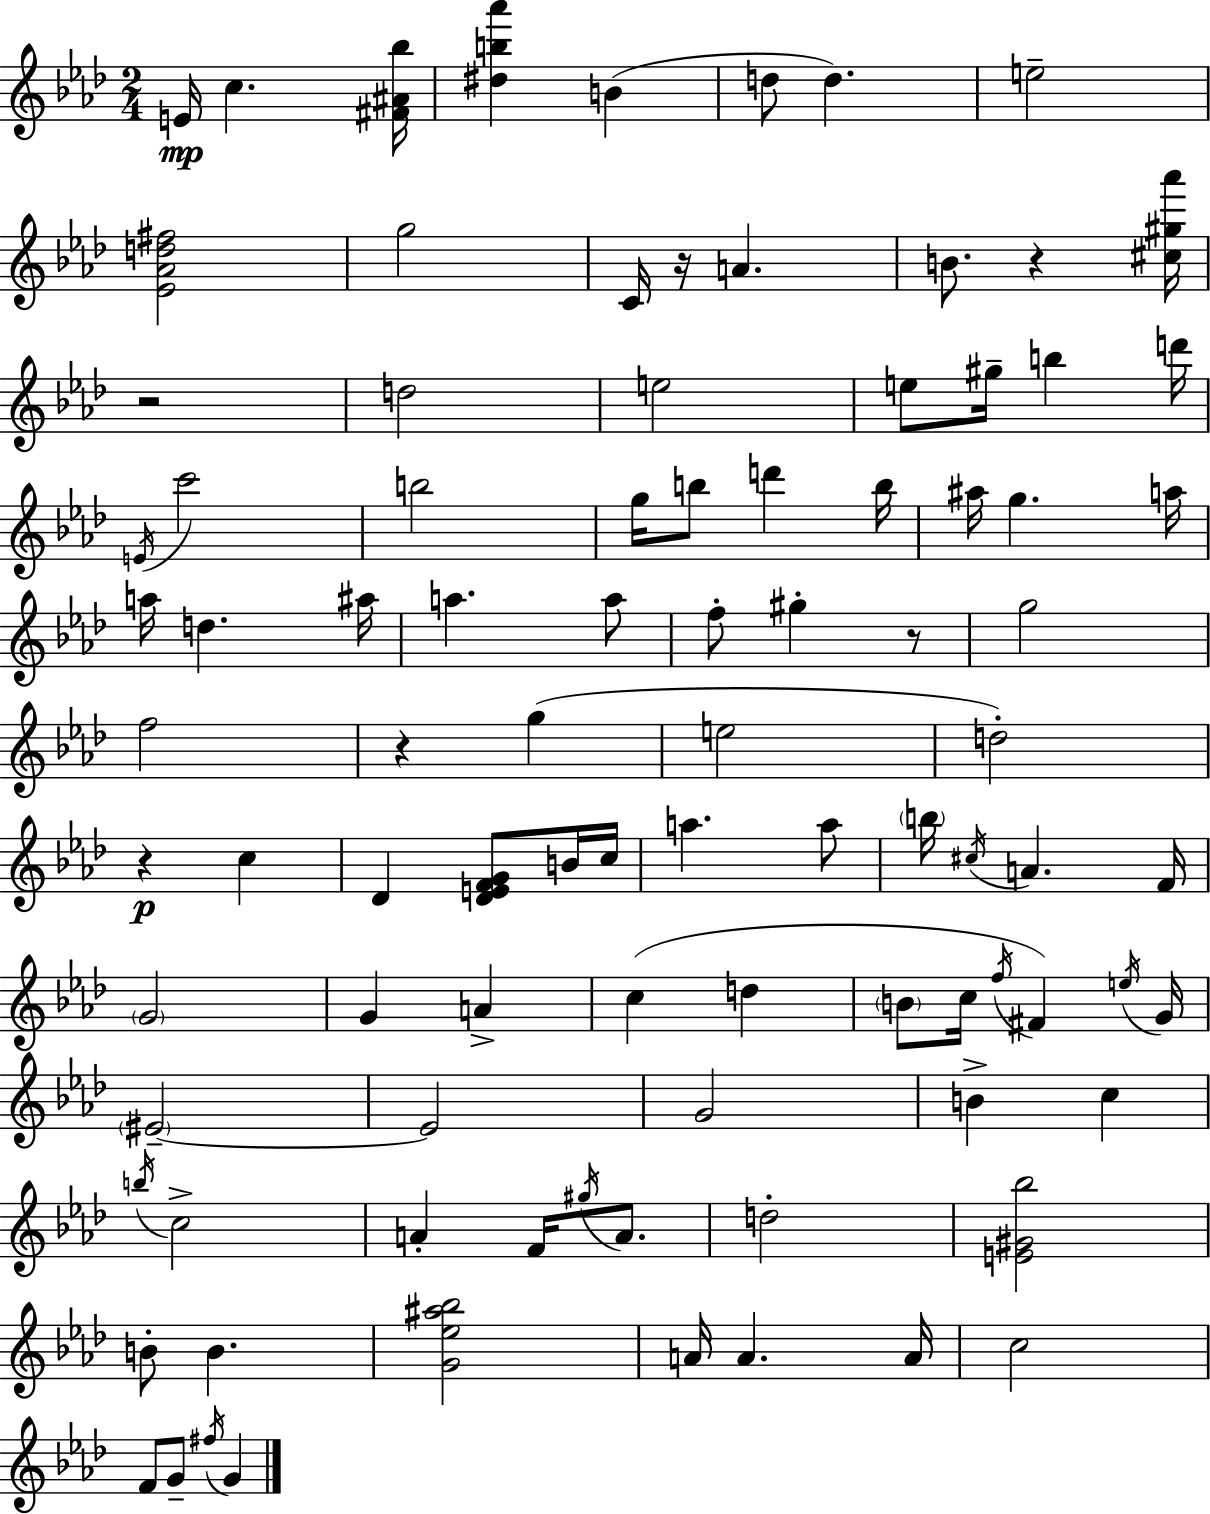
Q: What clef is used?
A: treble